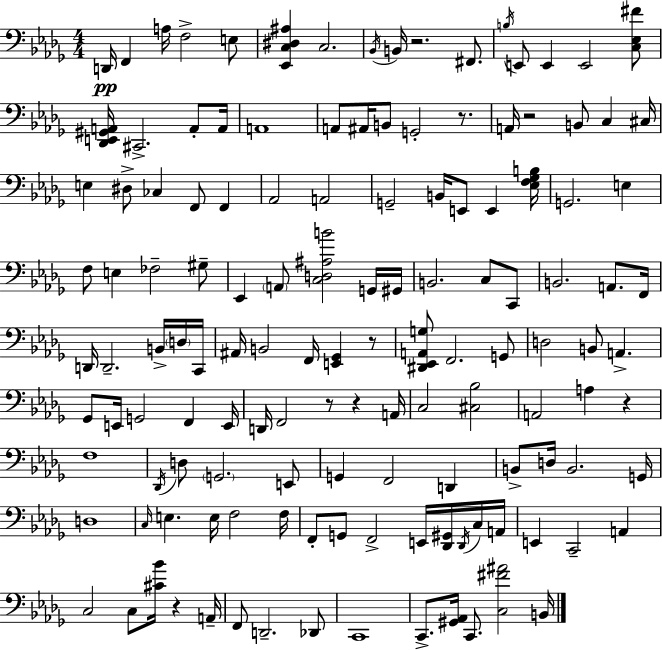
D2/s F2/q A3/s F3/h E3/e [Eb2,C3,D#3,A#3]/q C3/h. {Bb2/s} B2/s R/h. F#2/e. {B3/s} E2/e E2/q E2/h [C3,Eb3,F#4]/e [Db2,E2,G#2,A2]/s C#2/h. A2/e A2/s A2/w A2/e A#2/s B2/e G2/h R/e. A2/s R/h B2/e C3/q C#3/s E3/q D#3/e Cb3/q F2/e F2/q Ab2/h A2/h G2/h B2/s E2/e E2/q [Eb3,F3,Gb3,B3]/s G2/h. E3/q F3/e E3/q Fb3/h G#3/e Eb2/q A2/e [C3,D3,A#3,B4]/h G2/s G#2/s B2/h. C3/e C2/e B2/h. A2/e. F2/s D2/s D2/h. B2/s D3/s C2/s A#2/s B2/h F2/s [E2,Gb2]/q R/e [D#2,Eb2,A2,G3]/e F2/h. G2/e D3/h B2/e A2/q. Gb2/e E2/s G2/h F2/q E2/s D2/s F2/h R/e R/q A2/s C3/h [C#3,Bb3]/h A2/h A3/q R/q F3/w {Db2/s} D3/e G2/h. E2/e G2/q F2/h D2/q B2/e D3/s B2/h. G2/s D3/w {C3/s} E3/q. E3/s F3/h F3/s F2/e G2/e F2/h E2/s [Db2,G#2]/s {Db2/s} C3/s A2/s E2/q C2/h A2/q C3/h C3/e [C#4,Bb4]/s R/q A2/s F2/e D2/h. Db2/e C2/w C2/e. [G#2,Ab2]/s C2/e. [C3,F#4,A#4]/h B2/s